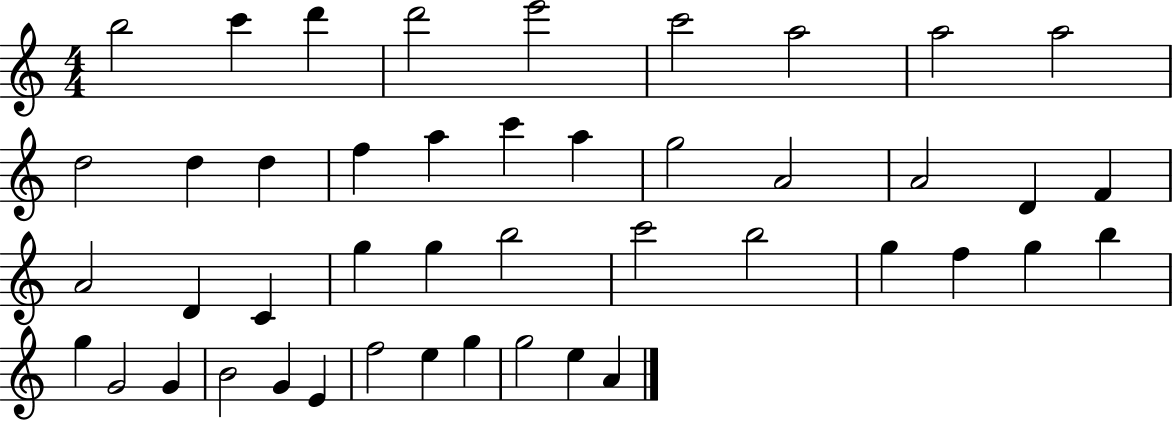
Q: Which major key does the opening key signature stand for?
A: C major